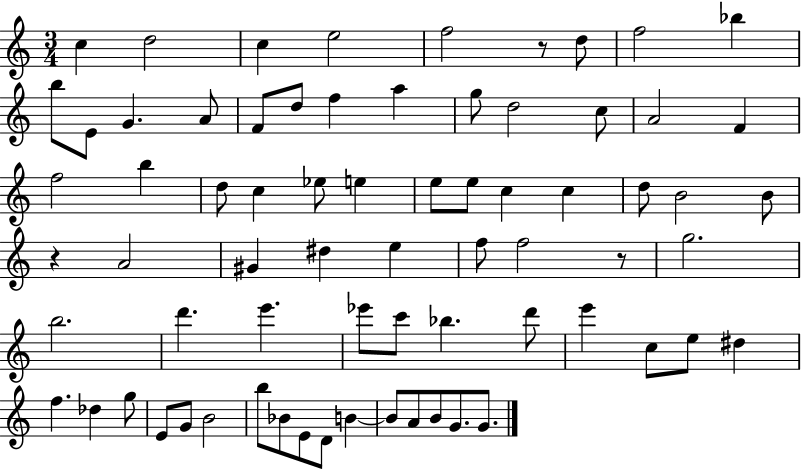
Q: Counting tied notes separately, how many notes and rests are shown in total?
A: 71